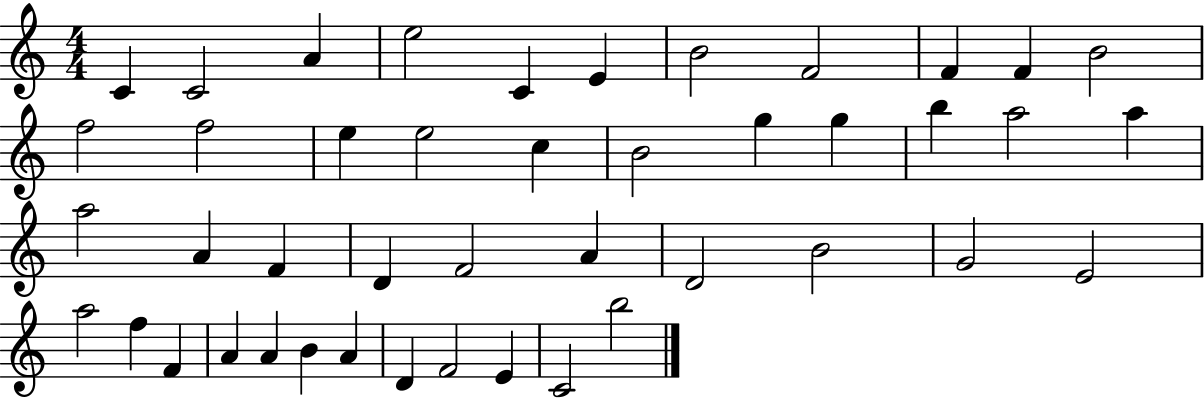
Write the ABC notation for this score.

X:1
T:
M:4/4
L:1/8
K:C
C2 C4 A2 | e4 C2 E2 | B4 F4 | F2 F2 B4 |
f4 f4 | e2 e4 c2 | B4 g2 g2 | b2 a4 a2 |
a4 A2 F2 | D2 F4 A2 | D4 B4 | G4 E4 |
a4 f2 F2 | A2 A2 B2 A2 | D2 F4 E2 | C4 b4 |]